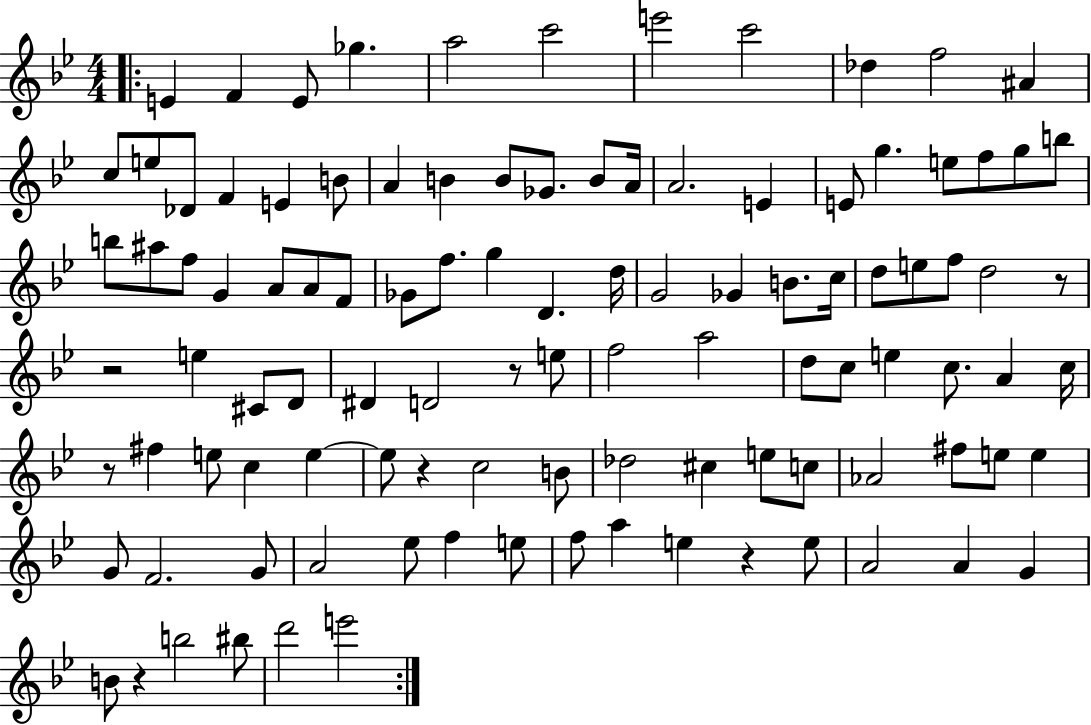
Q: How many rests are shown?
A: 7